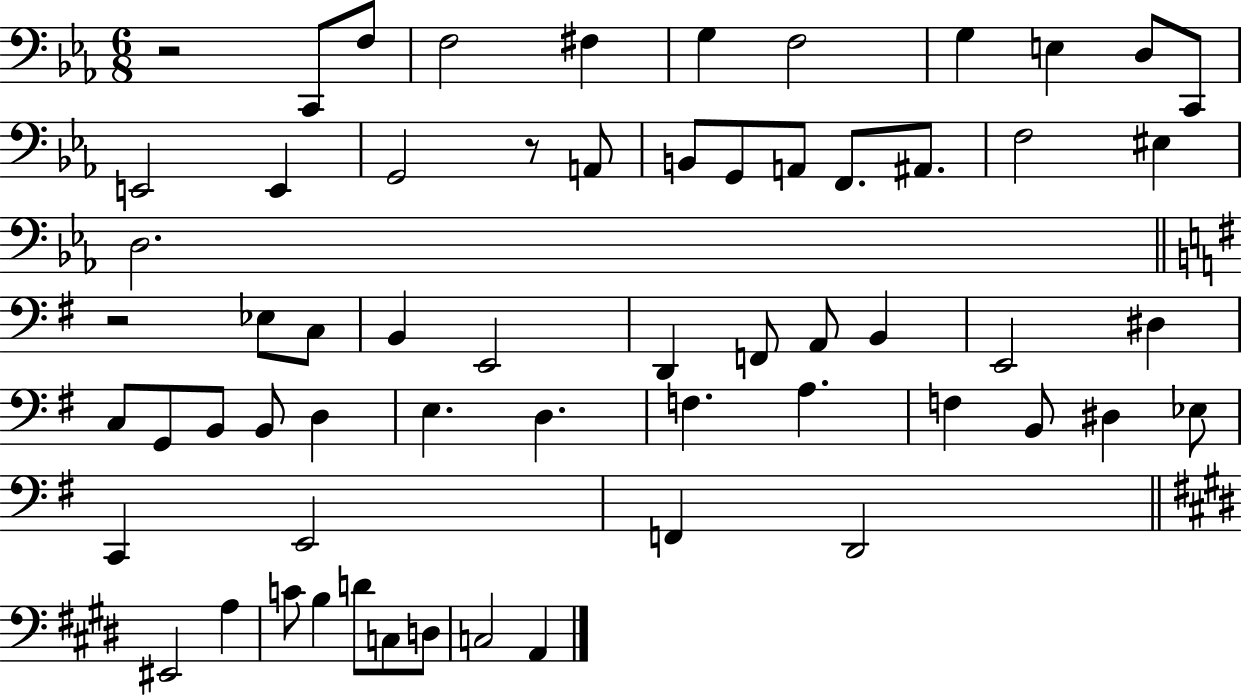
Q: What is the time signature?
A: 6/8